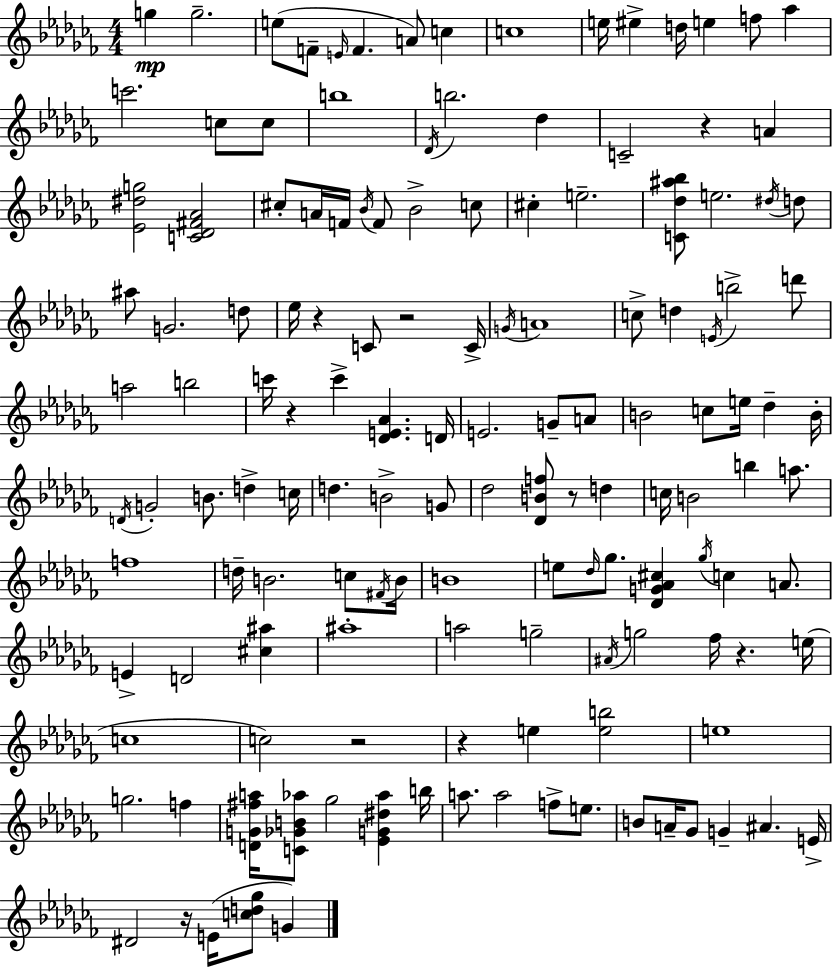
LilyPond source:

{
  \clef treble
  \numericTimeSignature
  \time 4/4
  \key aes \minor
  g''4\mp g''2.-- | e''8( f'8-- \grace { e'16 } f'4. a'8) c''4 | c''1 | e''16 eis''4-> d''16 e''4 f''8 aes''4 | \break c'''2. c''8 c''8 | b''1 | \acciaccatura { des'16 } b''2. des''4 | c'2-- r4 a'4 | \break <ees' dis'' g''>2 <c' des' fis' aes'>2 | cis''8-. a'16 f'16 \acciaccatura { bes'16 } f'8 bes'2-> c''8 | cis''4-. e''2.-- | <c' des'' ais'' bes''>8 e''2. \acciaccatura { dis''16 } d''8 | \break ais''8 g'2. d''8 | ees''16 r4 c'8 r2 c'16-> | \acciaccatura { g'16 } a'1 | c''8-> d''4 \acciaccatura { e'16 } b''2-> d'''8 | \break a''2 b''2 | c'''16 r4 c'''4-> <des' e' aes'>4. d'16 | e'2. g'8-- a'8 | b'2 c''8 e''16 des''4-- b'16-. | \break \acciaccatura { d'16 } g'2-. b'8. d''4-> c''16 | d''4. b'2-> g'8 | des''2 <des' b' f''>8 r8 d''4 | c''16 b'2 b''4 a''8. | \break f''1 | d''16-- b'2. c''8 \acciaccatura { fis'16 } b'16 | b'1 | e''8 \grace { des''16 } ges''8. <des' g' aes' cis''>4 \acciaccatura { ges''16 } c''4 a'8. | \break e'4-> d'2 <cis'' ais''>4 | ais''1-. | a''2 g''2-- | \acciaccatura { ais'16 } g''2 fes''16 r4. e''16( | \break c''1 | c''2) r2 | r4 e''4 <e'' b''>2 | e''1 | \break g''2. f''4 | <d' g' fis'' a''>16 <c' ges' b' aes''>8 ges''2 <ees' g' dis'' aes''>4 b''16 | a''8. a''2 f''8-> e''8. | b'8 a'16-- ges'8 g'4-- ais'4. e'16-> | \break dis'2 r16 e'16( <c'' d'' ges''>8 g'4) | \bar "|."
}